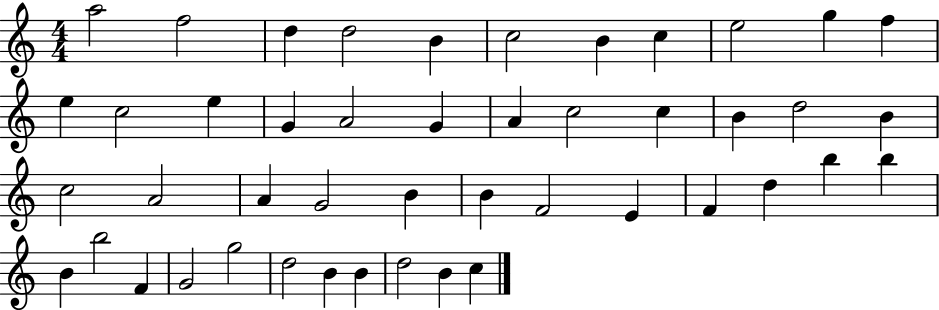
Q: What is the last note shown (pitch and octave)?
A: C5